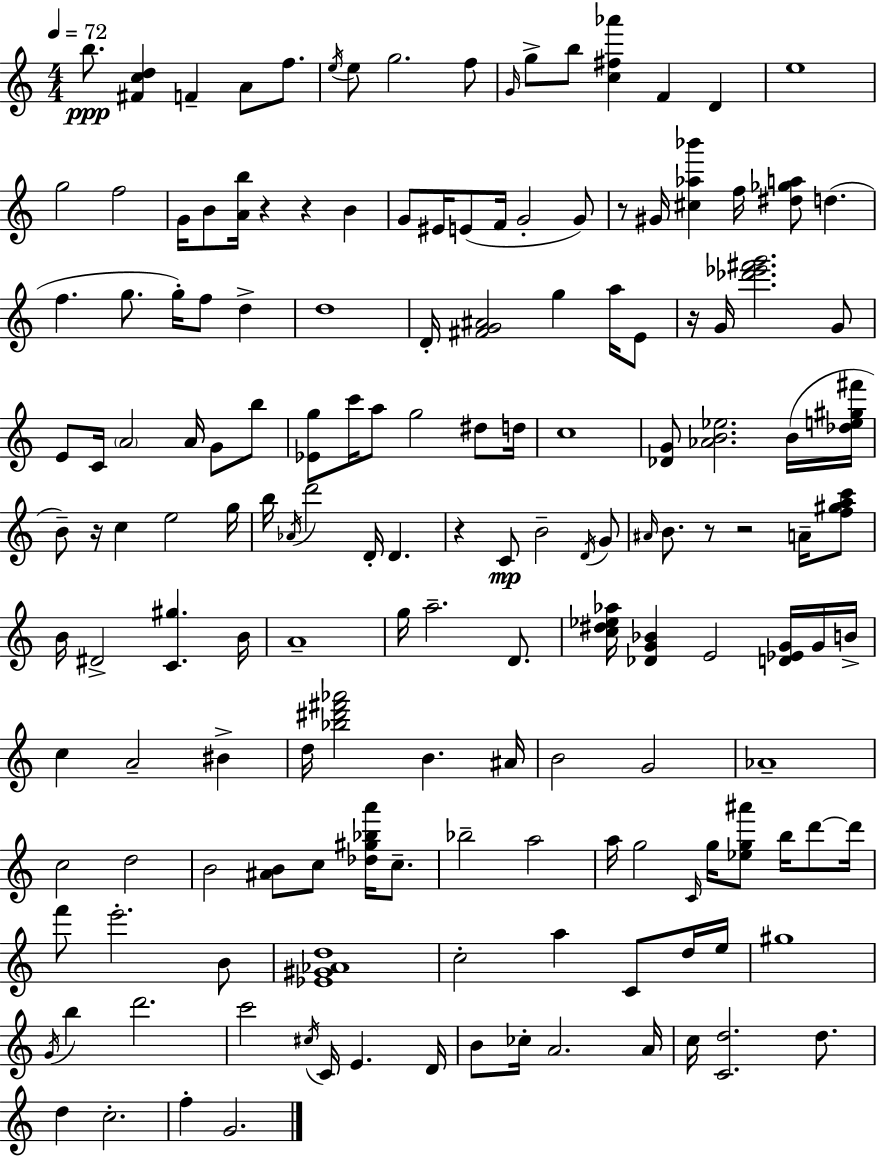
B5/e. [F#4,C5,D5]/q F4/q A4/e F5/e. {E5/s} E5/e G5/h. F5/e {G4/s} G5/e B5/e [C5,F#5,Ab6]/q F4/q D4/q E5/w G5/h F5/h G4/s B4/e [A4,B5]/s R/q R/q B4/q G4/e E#4/s E4/e F4/s G4/h G4/e R/e G#4/s [C#5,Ab5,Bb6]/q F5/s [D#5,Gb5,A5]/e D5/q. F5/q. G5/e. G5/s F5/e D5/q D5/w D4/s [F#4,G4,A#4]/h G5/q A5/s E4/e R/s G4/s [Db6,Eb6,F#6,G6]/h. G4/e E4/e C4/s A4/h A4/s G4/e B5/e [Eb4,G5]/e C6/s A5/e G5/h D#5/e D5/s C5/w [Db4,G4]/e [Ab4,B4,Eb5]/h. B4/s [Db5,E5,G#5,F#6]/s B4/e R/s C5/q E5/h G5/s B5/s {Ab4/s} D6/h D4/s D4/q. R/q C4/e B4/h {D4/s} G4/e {A#4/s} B4/e. R/e R/h A4/s [F5,G#5,A5,C6]/e B4/s D#4/h [C4,G#5]/q. B4/s A4/w G5/s A5/h. D4/e. [C5,D#5,Eb5,Ab5]/s [Db4,G4,Bb4]/q E4/h [D4,Eb4,G4]/s G4/s B4/s C5/q A4/h B#4/q D5/s [Bb5,D#6,F#6,Ab6]/h B4/q. A#4/s B4/h G4/h Ab4/w C5/h D5/h B4/h [A#4,B4]/e C5/e [Db5,G#5,Bb5,A6]/s C5/e. Bb5/h A5/h A5/s G5/h {C4/s} G5/s [Eb5,G5,A#6]/e B5/s D6/e D6/s F6/e E6/h. B4/e [Eb4,G#4,Ab4,D5]/w C5/h A5/q C4/e D5/s E5/s G#5/w {G4/s} B5/q D6/h. C6/h {C#5/s} C4/s E4/q. D4/s B4/e Cb5/s A4/h. A4/s C5/s [C4,D5]/h. D5/e. D5/q C5/h. F5/q G4/h.